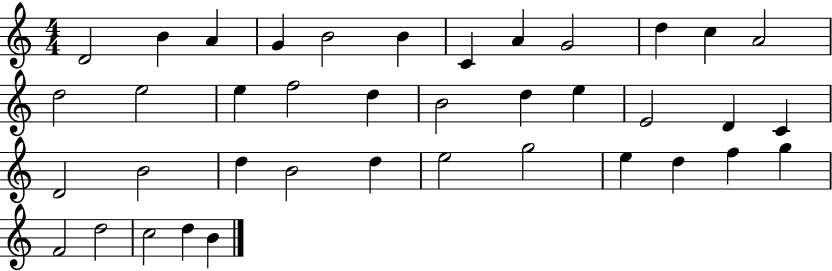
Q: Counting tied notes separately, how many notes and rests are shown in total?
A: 39